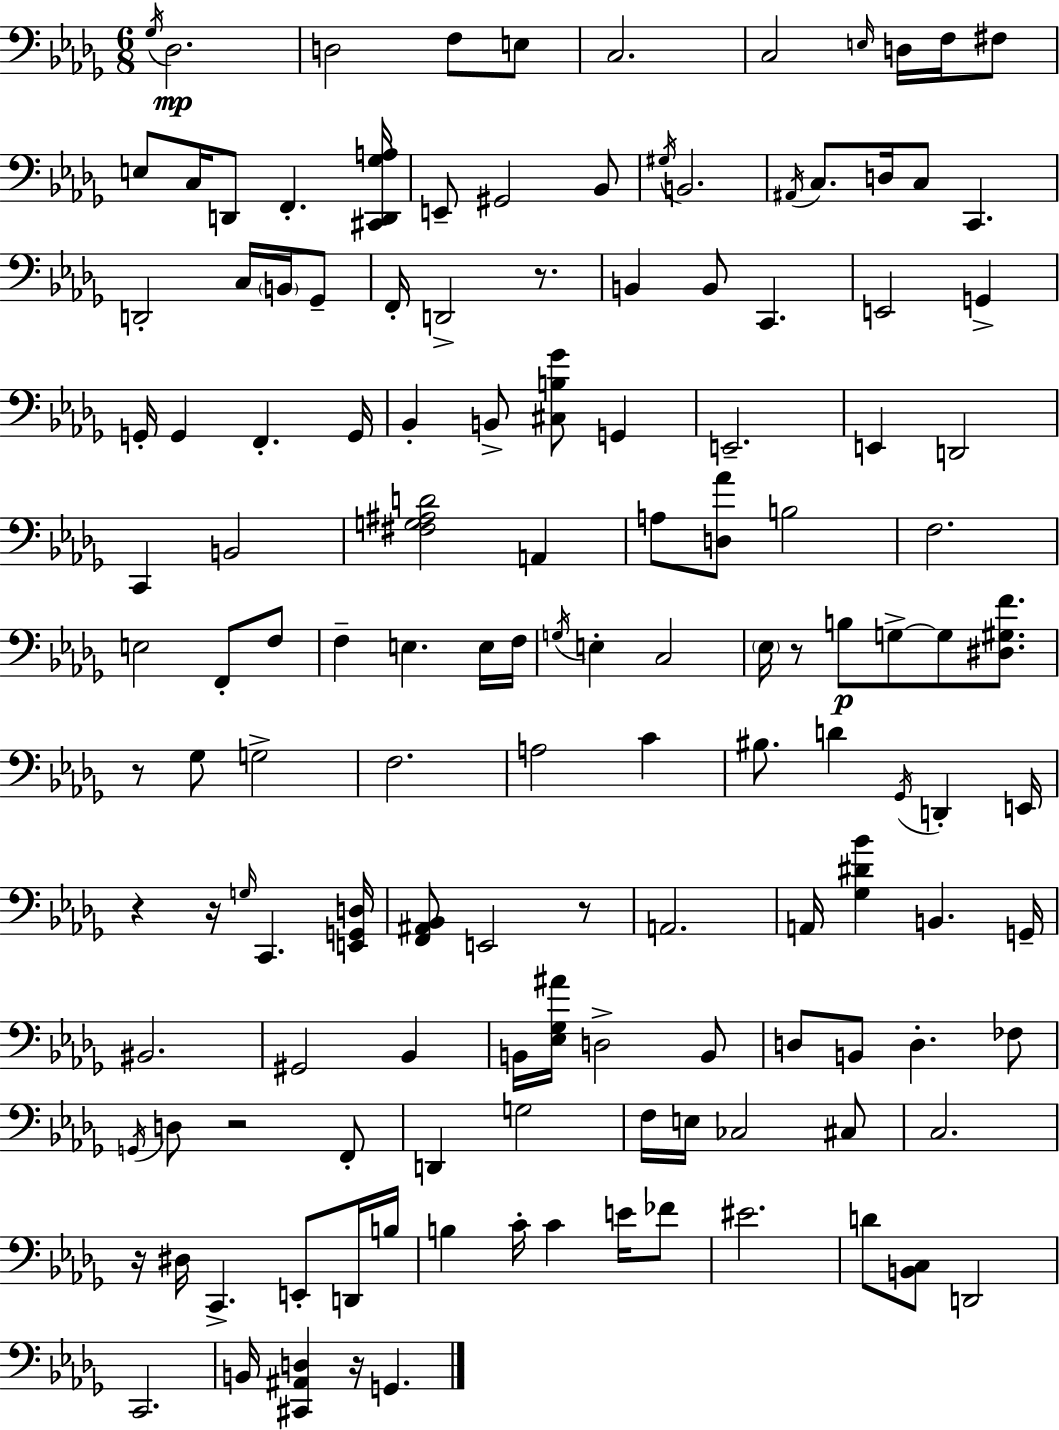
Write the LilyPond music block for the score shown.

{
  \clef bass
  \numericTimeSignature
  \time 6/8
  \key bes \minor
  \acciaccatura { ges16 }\mp des2. | d2 f8 e8 | c2. | c2 \grace { e16 } d16 f16 fis8 | \break e8 c16 d,8 f,4.-. <cis, d, ges a>16 | e,8-- gis,2 bes,8 | \acciaccatura { gis16 } b,2. | \acciaccatura { ais,16 } c8. d16 c8 c,4. | \break d,2-. c16 \parenthesize b,16 ges,8-- | f,16-. d,2-> r8. | b,4 b,8 c,4. | e,2 g,4-> | \break g,16-. g,4 f,4.-. g,16 | bes,4-. b,8-> <cis b ges'>8 g,4 | e,2.-- | e,4 d,2 | \break c,4 b,2 | <fis g ais d'>2 a,4 | a8 <d aes'>8 b2 | f2. | \break e2 f,8-. f8 | f4-- e4. e16 f16 | \acciaccatura { g16 } e4-. c2 | \parenthesize ees16 r8 b8\p g8->~ g8 <dis gis f'>8. | \break r8 ges8 g2-> | f2. | a2 c'4 | bis8. d'4 \acciaccatura { ges,16 } d,4-. e,16 | \break r4 r16 \grace { g16 } c,4. <e, g, d>16 | <f, ais, bes,>8 e,2 r8 | a,2. | a,16 <ges dis' bes'>4 b,4. g,16-- | \break bis,2. | gis,2 bes,4 | b,16 <ees ges ais'>16 d2-> b,8 | d8 b,8 d4.-. fes8 | \break \acciaccatura { g,16 } d8 r2 f,8-. | d,4 g2 | f16 e16 ces2 cis8 | c2. | \break r16 dis16 c,4.-> e,8-. d,16 b16 | b4 c'16-. c'4 e'16 fes'8 | eis'2. | d'8 <b, c>8 d,2 | \break c,2. | b,16 <cis, ais, d>4 r16 g,4. | \bar "|."
}